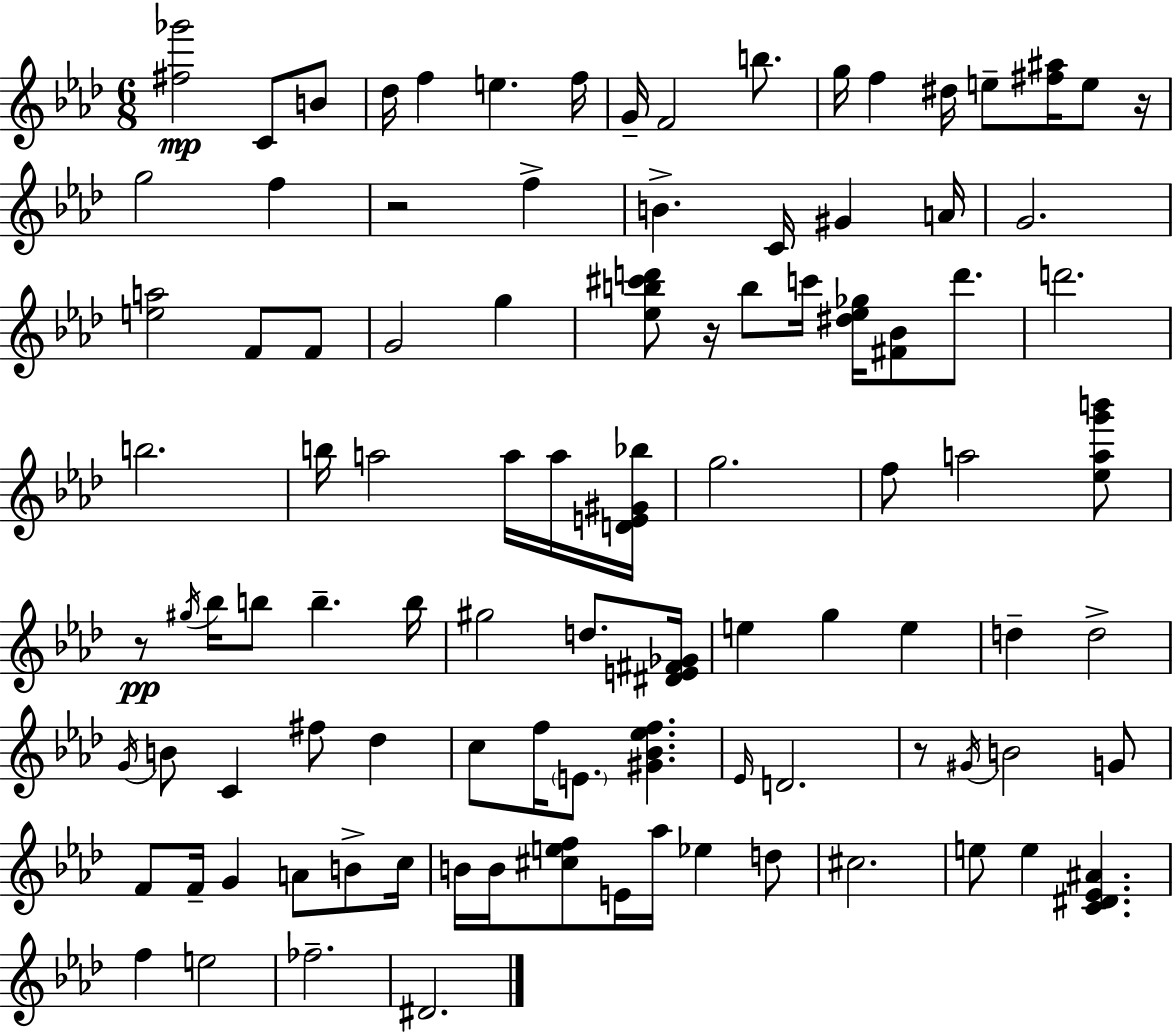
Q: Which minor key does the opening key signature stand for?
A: F minor